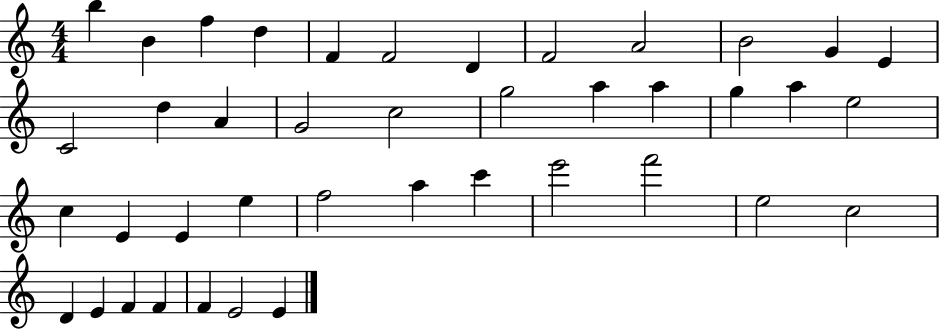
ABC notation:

X:1
T:
M:4/4
L:1/8
K:C
b2 B2 f2 d2 | F2 F4 D2 | F4 A4 | B4 G2 E2 |
C4 d2 A2 | G4 c4 | g4 a2 a2 | g2 a2 e4 |
c2 E2 E2 e2 | f4 a2 c'2 | e'4 f'4 | e4 c4 |
D2 E2 F2 F2 | F2 E4 E2 |]